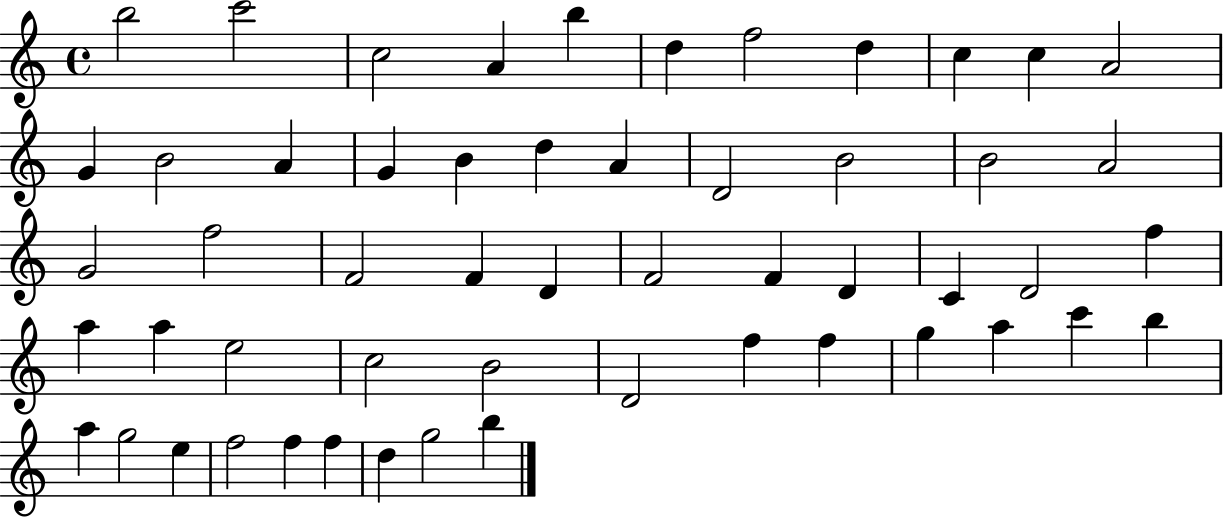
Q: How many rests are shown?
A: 0